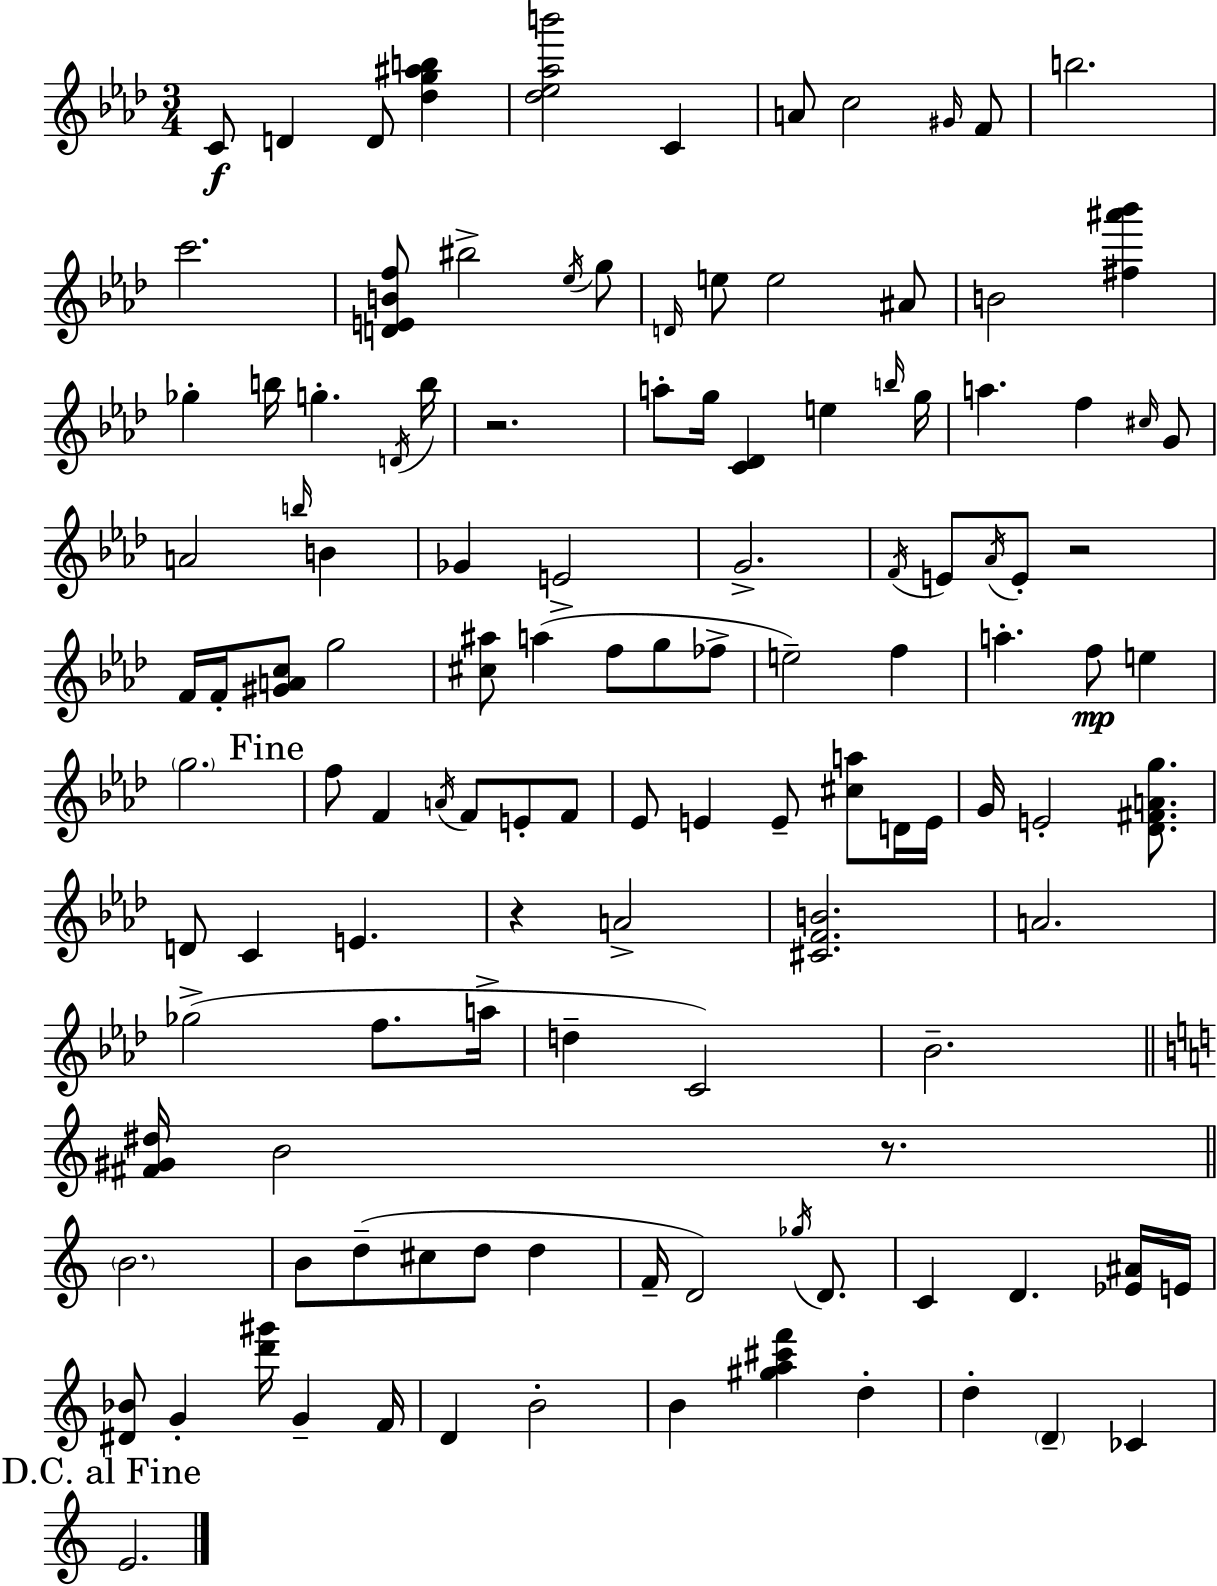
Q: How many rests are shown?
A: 4